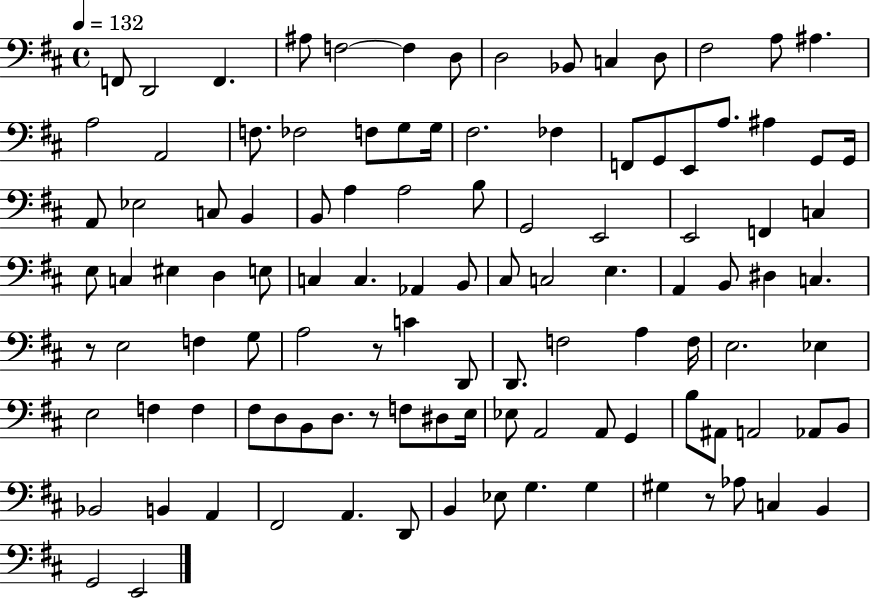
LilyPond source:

{
  \clef bass
  \time 4/4
  \defaultTimeSignature
  \key d \major
  \tempo 4 = 132
  f,8 d,2 f,4. | ais8 f2~ f4 d8 | d2 bes,8 c4 d8 | fis2 a8 ais4. | \break a2 a,2 | f8. fes2 f8 g8 g16 | fis2. fes4 | f,8 g,8 e,8 a8. ais4 g,8 g,16 | \break a,8 ees2 c8 b,4 | b,8 a4 a2 b8 | g,2 e,2 | e,2 f,4 c4 | \break e8 c4 eis4 d4 e8 | c4 c4. aes,4 b,8 | cis8 c2 e4. | a,4 b,8 dis4 c4. | \break r8 e2 f4 g8 | a2 r8 c'4 d,8 | d,8. f2 a4 f16 | e2. ees4 | \break e2 f4 f4 | fis8 d8 b,8 d8. r8 f8 dis8 e16 | ees8 a,2 a,8 g,4 | b8 ais,8 a,2 aes,8 b,8 | \break bes,2 b,4 a,4 | fis,2 a,4. d,8 | b,4 ees8 g4. g4 | gis4 r8 aes8 c4 b,4 | \break g,2 e,2 | \bar "|."
}